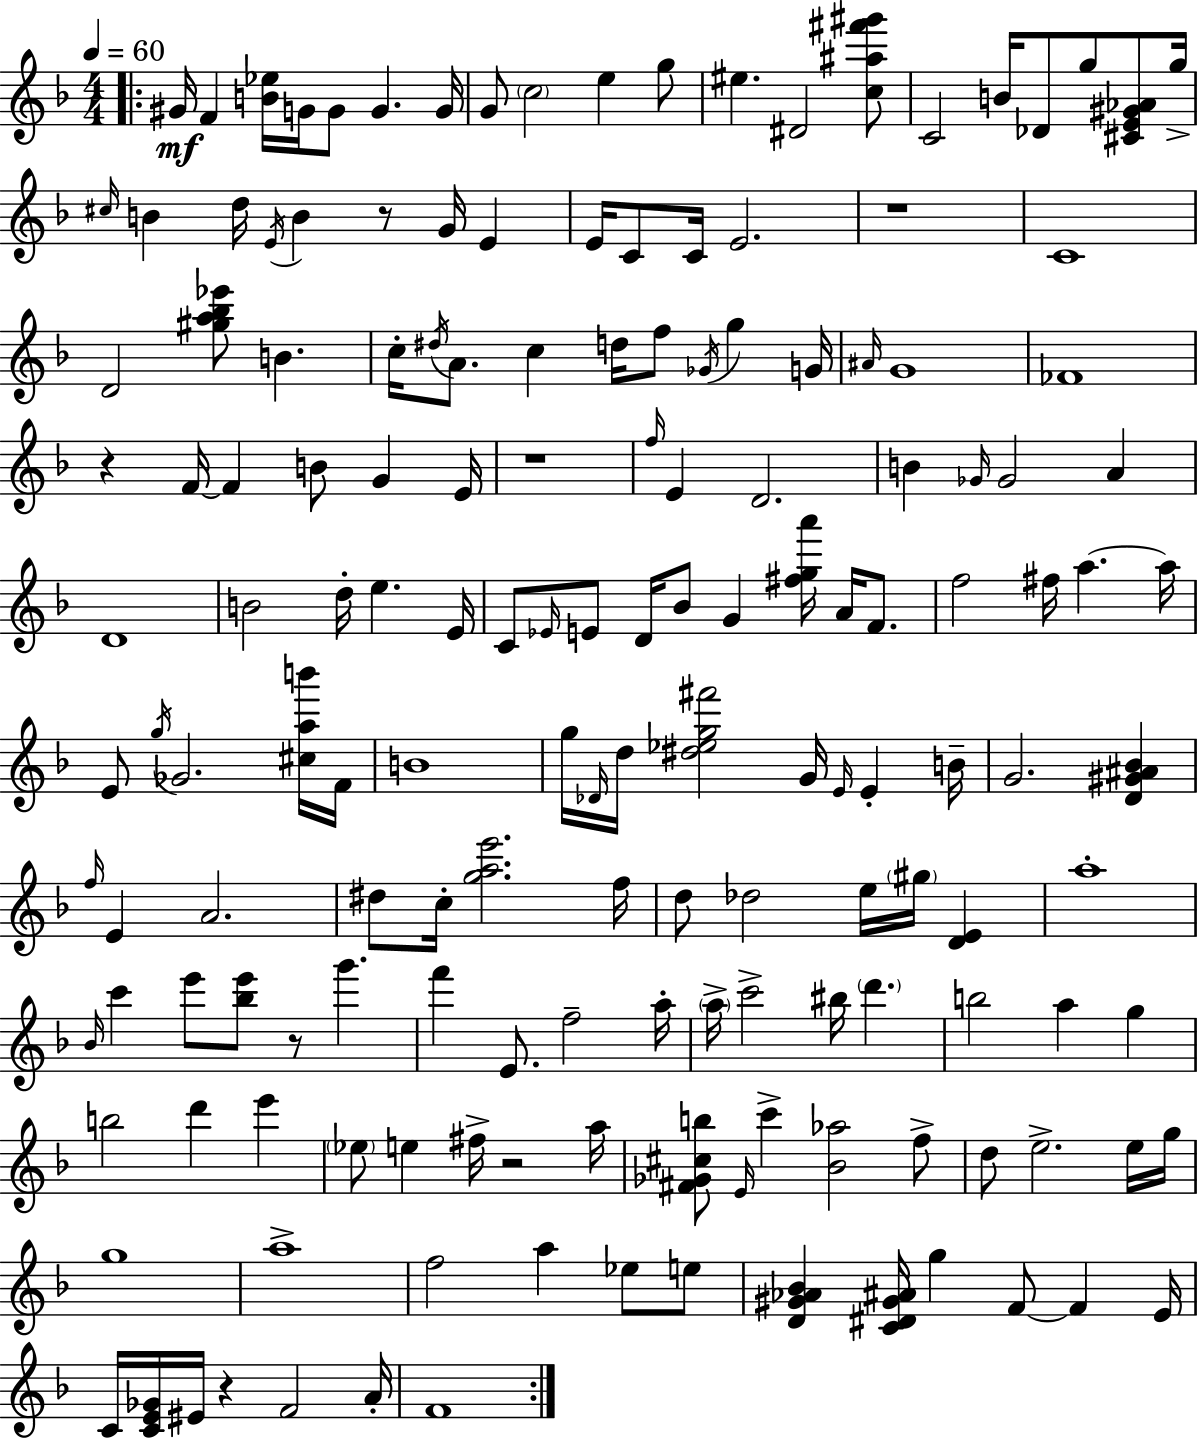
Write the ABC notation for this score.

X:1
T:
M:4/4
L:1/8
Q:1/4=60
K:Dm
|: !mf!^G/2 F2 [=B_e]/2 =G/2 =G =G3 =G/2 | G c4 e2 g | ^e3 ^D4 [c^a^f'^g'] | C4 =B/2 _D g [^CE^G_A] !accent!=g/2 |
{^c/2} =B2 d/2 {/E/2} =B2 z G/2 E2 | E/2 C C/2 E6 | z8 | C8 |
D4 [^gab_e'] =B3 | .c/2 {/^d/2} A3/2 c2 =d/2 f {/_G/2} =g2 =G/2 | {^A/2} G8 | _F8 |
z2 F/2- F2 =B G2 E/2 | z8 | {f/2} E2 D6 | =B2 {_G/2} _G4 A2 |
D8 | =B4 .d/2 e3 E/2 | C {_E/2} =E D/2 B G2 [^fga']/2 A/2 =F3/2 | f4 ^f/2 a3- a/2 |
E {/g/2} _G6 [^ca=b']/2 F/2 | =B8 | g/2 {_D/2} =d/2 [^d_eg^f']4 G/2 {=E/2} .=E2 !tenuto!=B/2 | G6 [D^G^AB]2 |
{f/2} E2 A6 | ^d .c/2 [gae']6 f/2 | d _d4 e/2 ^g/2 [=DE]2 | .a8 |
{B/2} c'2 e' [be'] z g'3 | f'2 E3/2 !tenuto!f4 .a/2 | !accent!a/2 !accent!c'4 ^b/2 d'3 | =b4 a2 g2 |
=b4 d'2 e'2 | _e =e2 !accent!^f/2 z4 a/2 | [^F_G^c=b] {E/2} !accent!=c'2 [_B_a]4 !accent!=f | d !accent!e6 e/2 g/2 |
g8 | !accent!a8 | f4 a2 _e =e | [D^G_AB]2 [C^D^G^A]/2 =g2 F- F2 E/2 |
C/2 [CE_G]/2 ^E/2 z2 F4 .A/2 | F8 :|